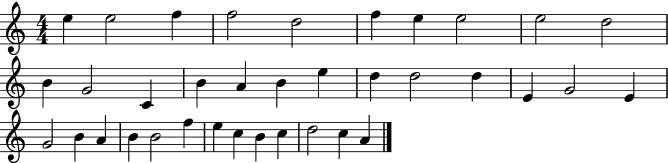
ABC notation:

X:1
T:
M:4/4
L:1/8
K:C
e2 e4 f2 | f4 d4 | f2 e2 e4 | e4 d4 |
B2 G4 C2 | B2 A2 B2 e2 | d2 d4 d2 | E2 G4 E2 |
G4 B2 A2 | B2 B4 f2 | e2 c2 B2 c2 | d4 c2 A2 |]